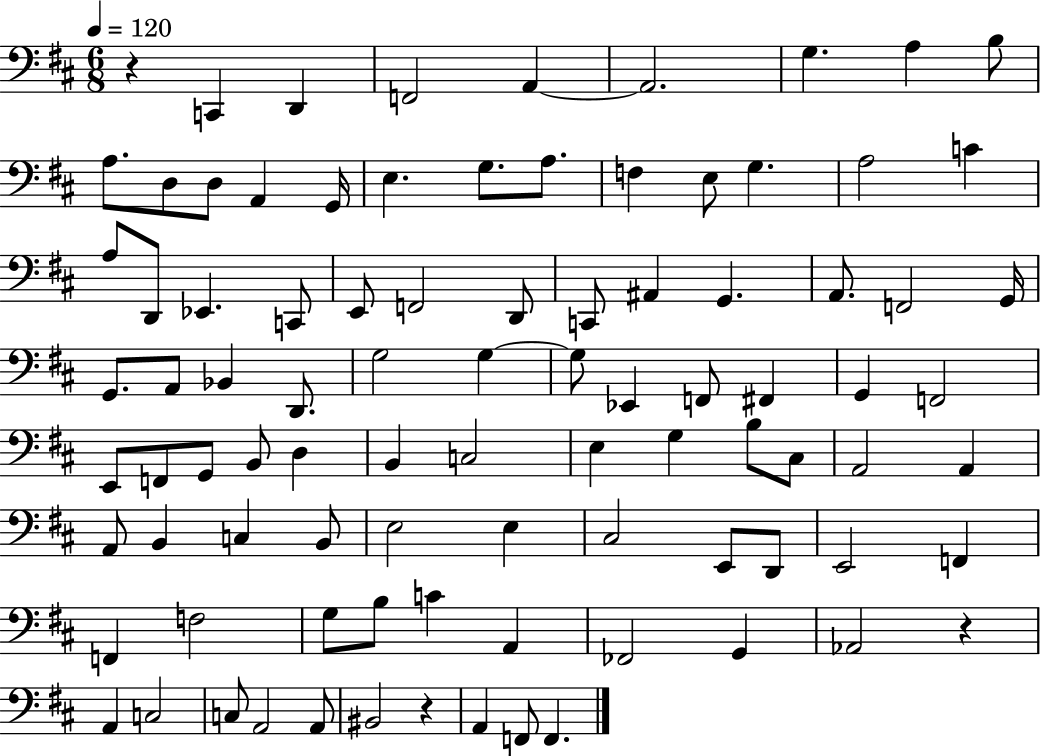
{
  \clef bass
  \numericTimeSignature
  \time 6/8
  \key d \major
  \tempo 4 = 120
  r4 c,4 d,4 | f,2 a,4~ | a,2. | g4. a4 b8 | \break a8. d8 d8 a,4 g,16 | e4. g8. a8. | f4 e8 g4. | a2 c'4 | \break a8 d,8 ees,4. c,8 | e,8 f,2 d,8 | c,8 ais,4 g,4. | a,8. f,2 g,16 | \break g,8. a,8 bes,4 d,8. | g2 g4~ | g8 ees,4 f,8 fis,4 | g,4 f,2 | \break e,8 f,8 g,8 b,8 d4 | b,4 c2 | e4 g4 b8 cis8 | a,2 a,4 | \break a,8 b,4 c4 b,8 | e2 e4 | cis2 e,8 d,8 | e,2 f,4 | \break f,4 f2 | g8 b8 c'4 a,4 | fes,2 g,4 | aes,2 r4 | \break a,4 c2 | c8 a,2 a,8 | bis,2 r4 | a,4 f,8 f,4. | \break \bar "|."
}